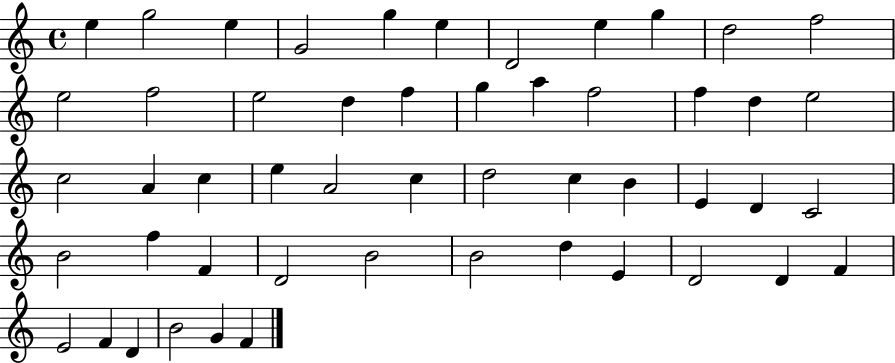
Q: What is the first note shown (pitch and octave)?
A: E5